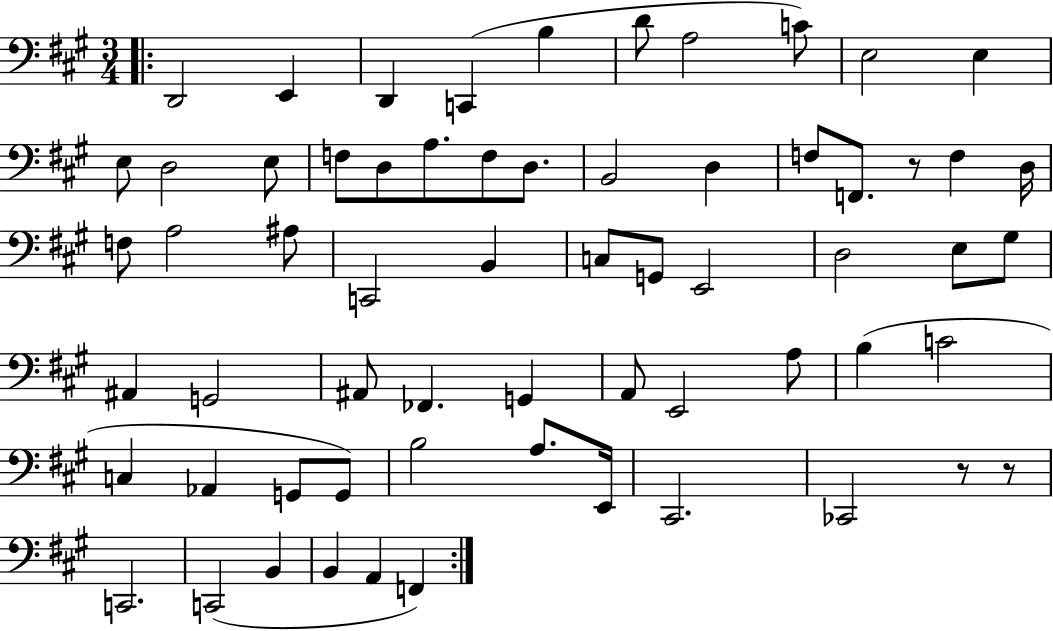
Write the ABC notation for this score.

X:1
T:
M:3/4
L:1/8
K:A clef=bass
|: D,,4 E,,2 | D,,2 (=C,,2 B,2 | D A,4 =C) | E,4 E,2 |
E, D,4 E, | =F, D, A,3/2 =F, D,3/2 | B,,4 D,2 | =F, =F,,3/2 z =F,2 D,/2 |
=F, A,4 ^A, | =C,,4 B,,2 | =C, =G,, E,,4 | D,4 E, G, |
^A,,2 =G,,4 | ^A,, _F,,3 =G,,2 | A,, E,,4 A, | (B,2 =C4 |
=C,2 _A,,2 =G,, =G,,) | B,4 A,3/2 E,,/2 | C,,6 | _C,,4 z z |
=C,,6 | (=C,,4 B,,2 | B,,2 A,,2 =F,,2) :|